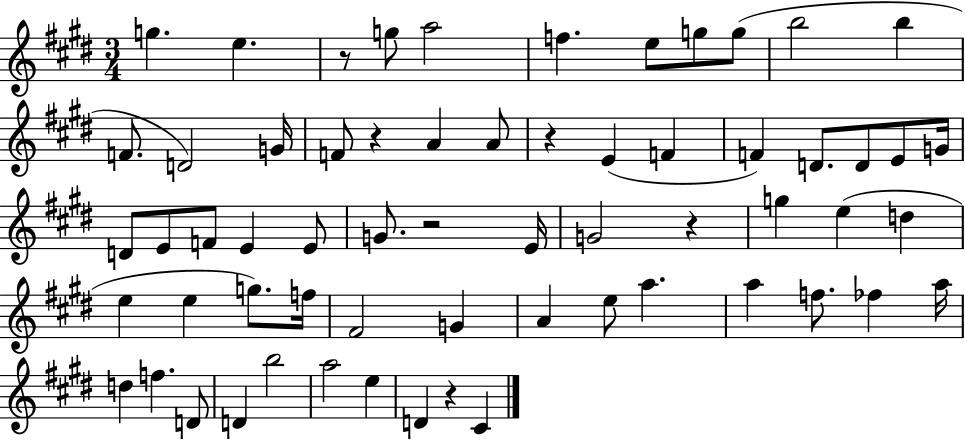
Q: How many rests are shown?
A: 6